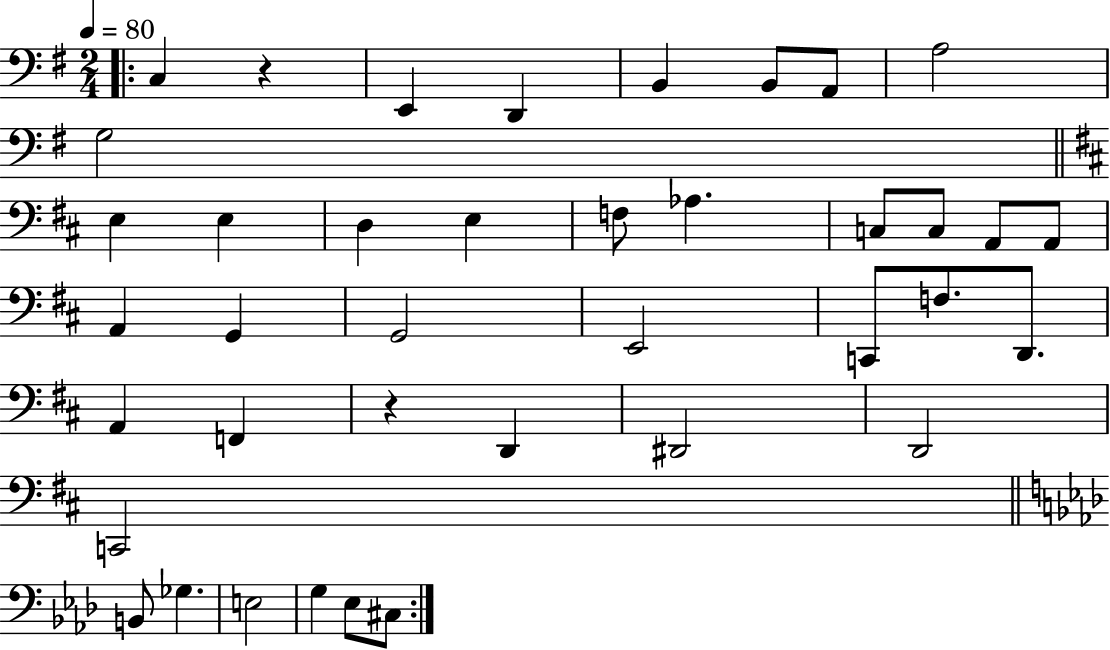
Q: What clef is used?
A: bass